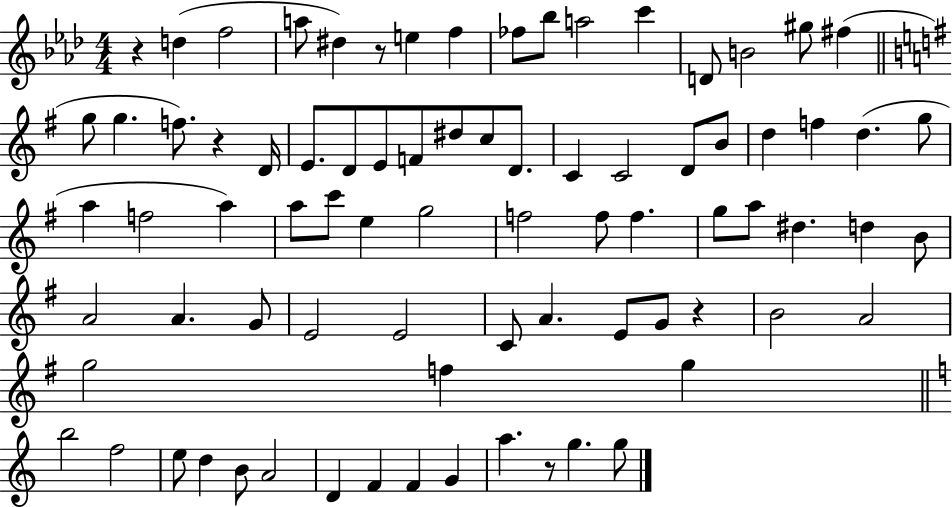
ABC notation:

X:1
T:
M:4/4
L:1/8
K:Ab
z2 (=d2 f4 | =a ^d2) z =e2 f2 | _f b =a4 c'2 | =D =B4 ^g (^f2 ||
K:G
g g3 =f3/2) z2 D/2 | E3/2 D E =F ^d c =D3/2 | C2 C4 D B | d2 =f2 (d3 g |
a2 =f4 a2) | a c' e2 g4 | =f4 =f =f3 | g a ^d3 =d2 B |
A4 A3 G | E4 E4 | C A3 E G z2 | B4 A4 |
g4 =f2 g2 ||
K:C
b4 f4 | e d2 B A4 | D2 F2 F2 G2 | a3 z g3 g |]